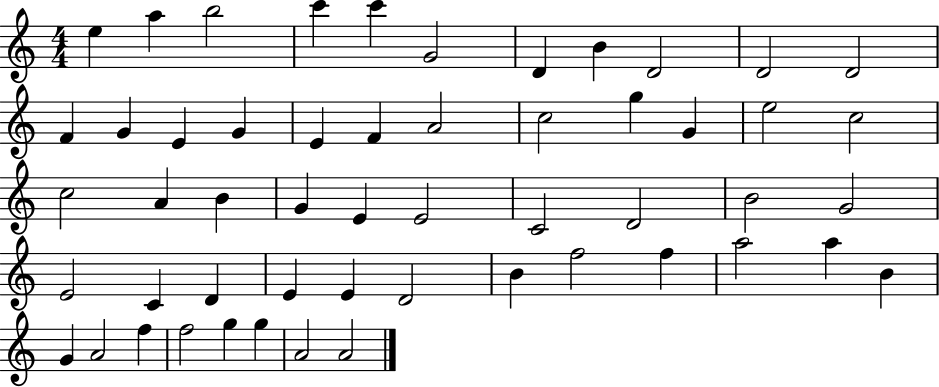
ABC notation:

X:1
T:
M:4/4
L:1/8
K:C
e2 a2 b4 | c'2 c'2 G4 | D2 B2 D4 | D4 D4 |
F2 G2 E2 G2 | E2 F2 A4 | c4 g2 G2 | e4 c4 |
c4 A2 B2 | G2 E2 E4 | C4 D4 | B4 G4 |
E4 C2 D2 | E2 E2 D4 | B2 f4 f2 | a4 a2 B2 |
G2 A4 f2 | f4 g2 g2 | A4 A4 |]